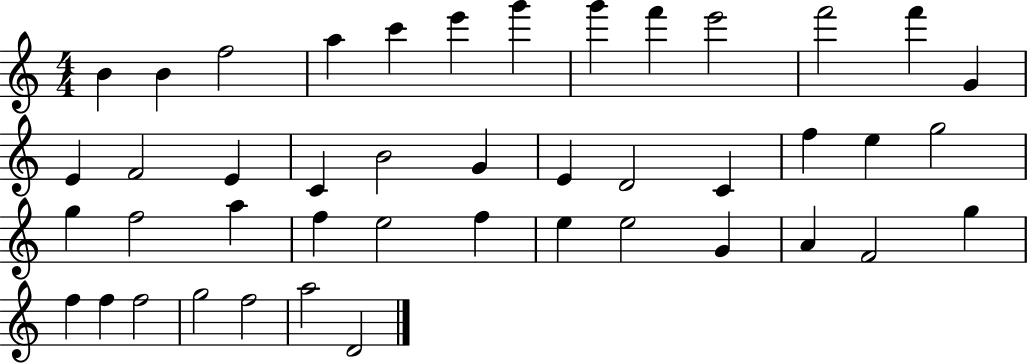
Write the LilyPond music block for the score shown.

{
  \clef treble
  \numericTimeSignature
  \time 4/4
  \key c \major
  b'4 b'4 f''2 | a''4 c'''4 e'''4 g'''4 | g'''4 f'''4 e'''2 | f'''2 f'''4 g'4 | \break e'4 f'2 e'4 | c'4 b'2 g'4 | e'4 d'2 c'4 | f''4 e''4 g''2 | \break g''4 f''2 a''4 | f''4 e''2 f''4 | e''4 e''2 g'4 | a'4 f'2 g''4 | \break f''4 f''4 f''2 | g''2 f''2 | a''2 d'2 | \bar "|."
}